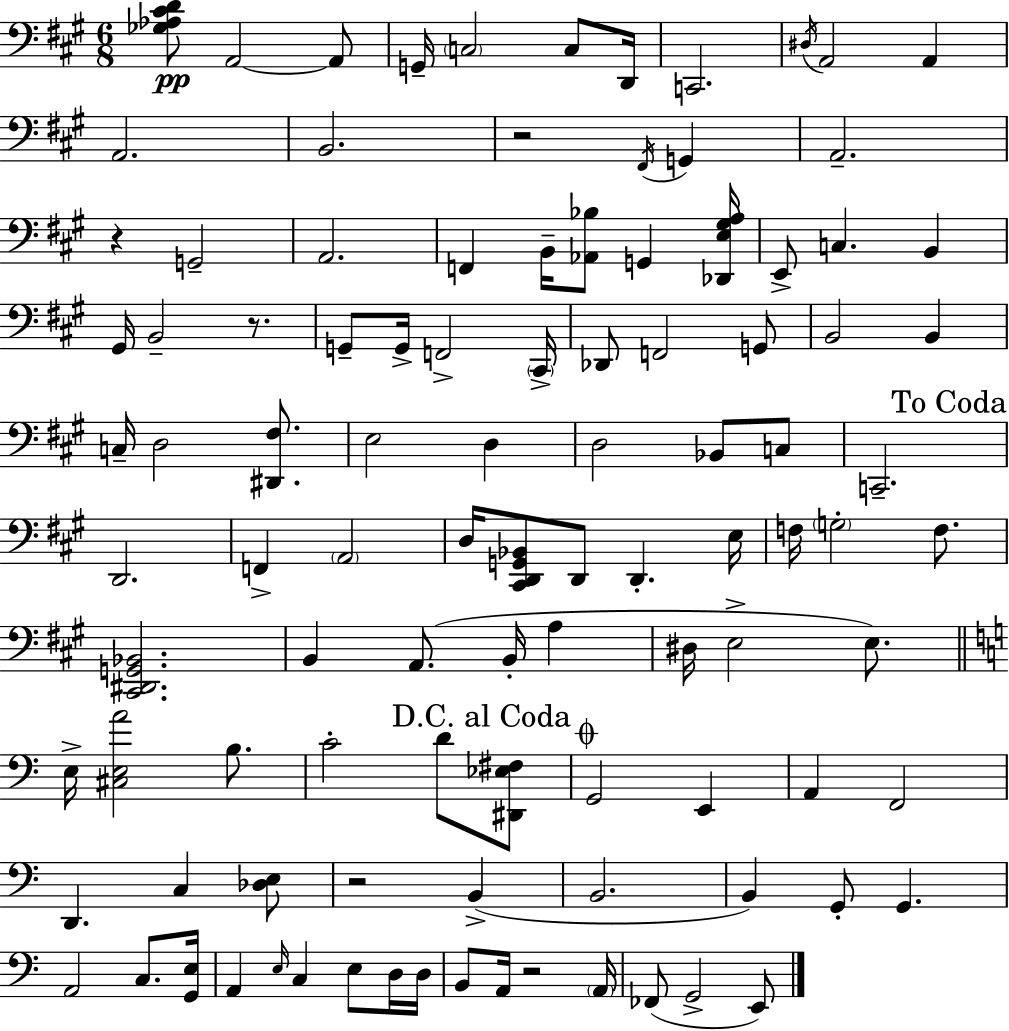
{
  \clef bass
  \numericTimeSignature
  \time 6/8
  \key a \major
  <ges aes cis' d'>8\pp a,2~ a,8 | g,16-- \parenthesize c2 c8 d,16 | c,2. | \acciaccatura { dis16 } a,2 a,4 | \break a,2. | b,2. | r2 \acciaccatura { fis,16 } g,4 | a,2.-- | \break r4 g,2-- | a,2. | f,4 b,16-- <aes, bes>8 g,4 <des, e gis a>16 | e,8-> c4. b,4 | \break gis,16 b,2-- r8. | g,8-- g,16-> f,2-> \parenthesize cis,16-> | des,8 f,2 g,8 | b,2 b,4 | \break c16-- d2 <dis, fis>8. | e2 d4 | d2 bes,8 c8 | c,2.-- | \break \once \override Score.RehearsalMark.break-visibility = #begin-of-line-invisible \once \override Score.RehearsalMark.self-alignment-X = #RIGHT \mark "To Coda" d,2. | f,4-> \parenthesize a,2 | d16 <cis, d, g, bes,>8 d,8 d,4.-. e16 | f16 \parenthesize g2-. f8. | \break <cis, dis, g, bes,>2. | b,4 a,8.( b,16-. a4 | dis16 e2-> e8.) | \bar "||" \break \key c \major e16-> <cis e a'>2 b8. | c'2-. d'8 <dis, ees fis>8 | \once \override Score.RehearsalMark.break-visibility = #begin-of-line-invisible \once \override Score.RehearsalMark.self-alignment-X = #RIGHT \mark "D.C. al Coda" <>^\markup { \musicglyph "scripts.coda" } g,2 e,4 | a,4 f,2 | \break d,4. c4 <des e>8 | r2 b,4->( | b,2. | b,4) g,8-. g,4. | \break a,2 c8. <g, e>16 | a,4 \grace { e16 } c4 e8 d16 d16 | b,8 a,16 r2 \parenthesize a,16 | fes,8( g,2-> e,8) | \break \bar "|."
}